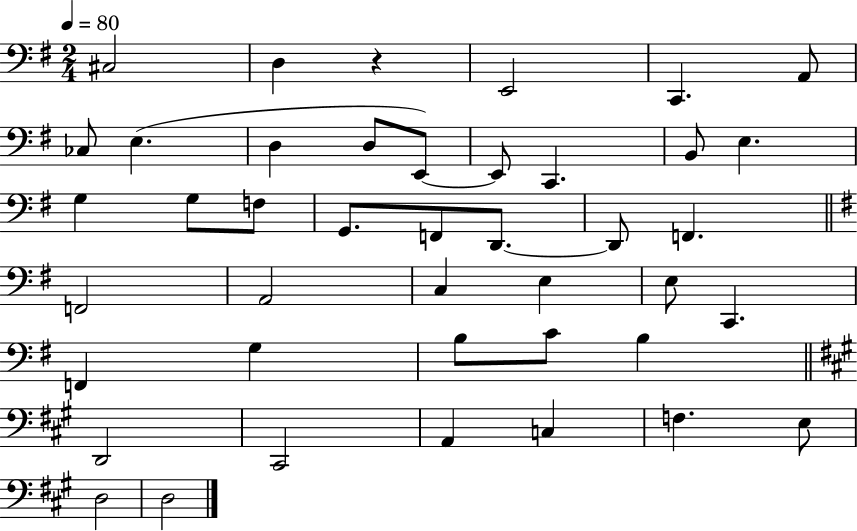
{
  \clef bass
  \numericTimeSignature
  \time 2/4
  \key g \major
  \tempo 4 = 80
  cis2 | d4 r4 | e,2 | c,4. a,8 | \break ces8 e4.( | d4 d8 e,8~) | e,8 c,4. | b,8 e4. | \break g4 g8 f8 | g,8. f,8 d,8.~ | d,8 f,4. | \bar "||" \break \key e \minor f,2 | a,2 | c4 e4 | e8 c,4. | \break f,4 g4 | b8 c'8 b4 | \bar "||" \break \key a \major d,2 | cis,2 | a,4 c4 | f4. e8 | \break d2 | d2 | \bar "|."
}